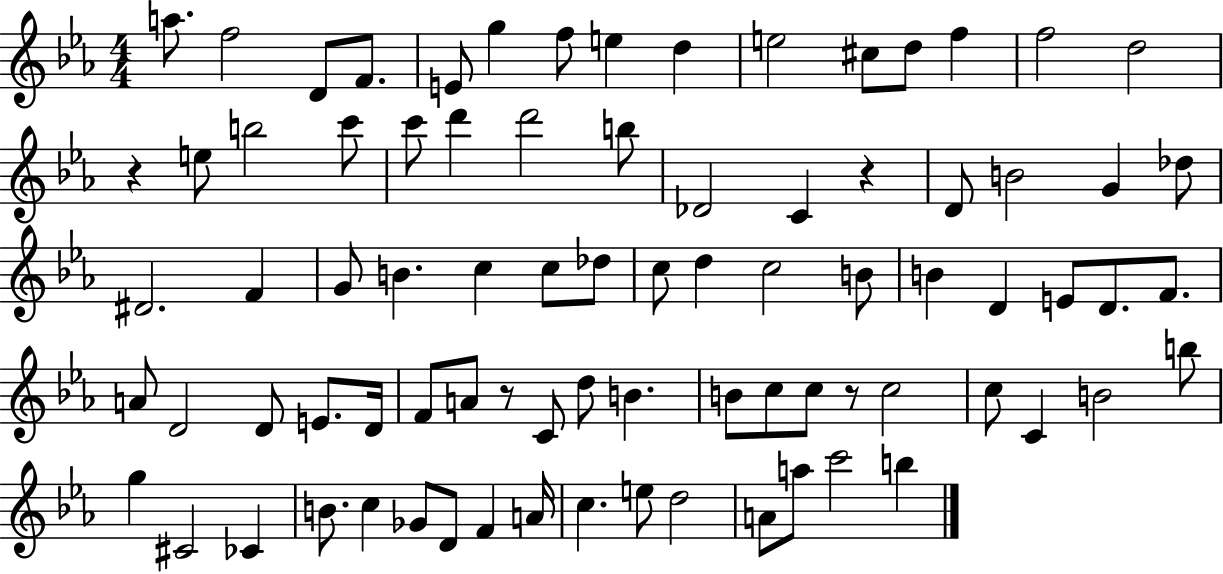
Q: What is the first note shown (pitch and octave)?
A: A5